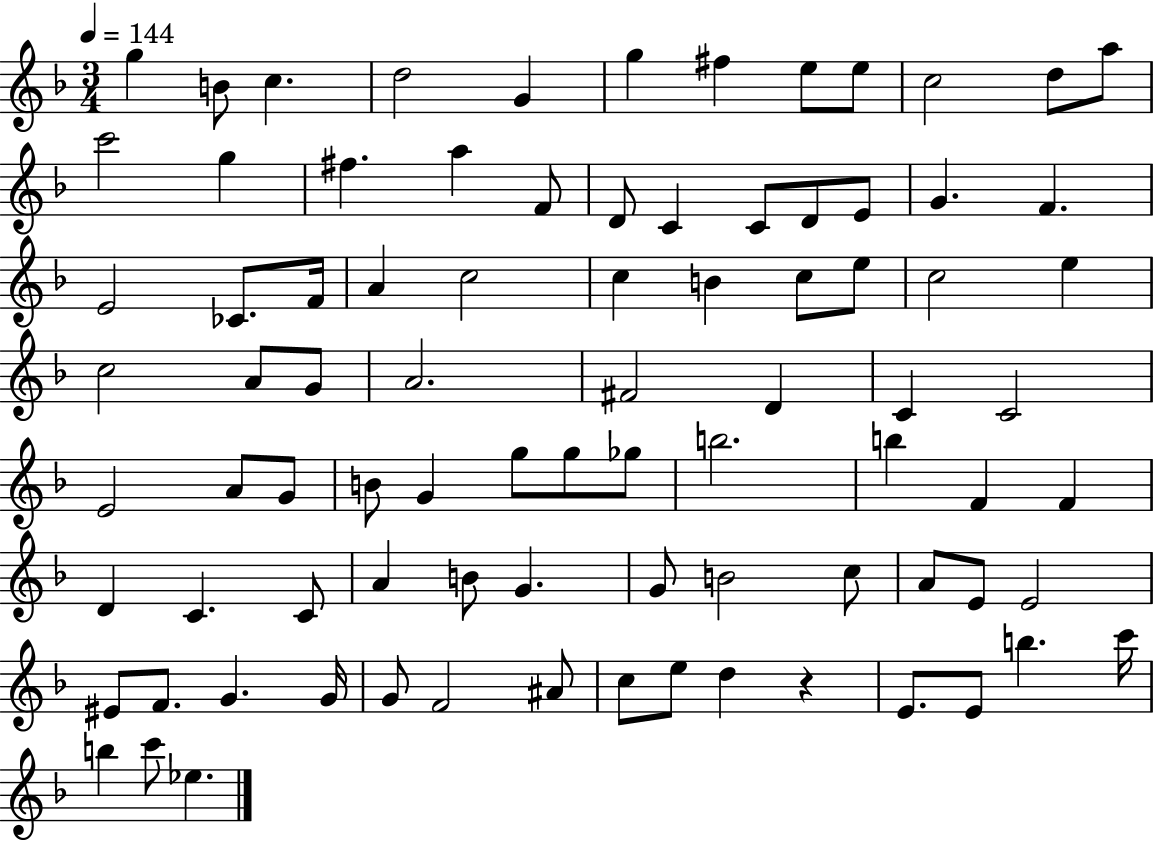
{
  \clef treble
  \numericTimeSignature
  \time 3/4
  \key f \major
  \tempo 4 = 144
  g''4 b'8 c''4. | d''2 g'4 | g''4 fis''4 e''8 e''8 | c''2 d''8 a''8 | \break c'''2 g''4 | fis''4. a''4 f'8 | d'8 c'4 c'8 d'8 e'8 | g'4. f'4. | \break e'2 ces'8. f'16 | a'4 c''2 | c''4 b'4 c''8 e''8 | c''2 e''4 | \break c''2 a'8 g'8 | a'2. | fis'2 d'4 | c'4 c'2 | \break e'2 a'8 g'8 | b'8 g'4 g''8 g''8 ges''8 | b''2. | b''4 f'4 f'4 | \break d'4 c'4. c'8 | a'4 b'8 g'4. | g'8 b'2 c''8 | a'8 e'8 e'2 | \break eis'8 f'8. g'4. g'16 | g'8 f'2 ais'8 | c''8 e''8 d''4 r4 | e'8. e'8 b''4. c'''16 | \break b''4 c'''8 ees''4. | \bar "|."
}